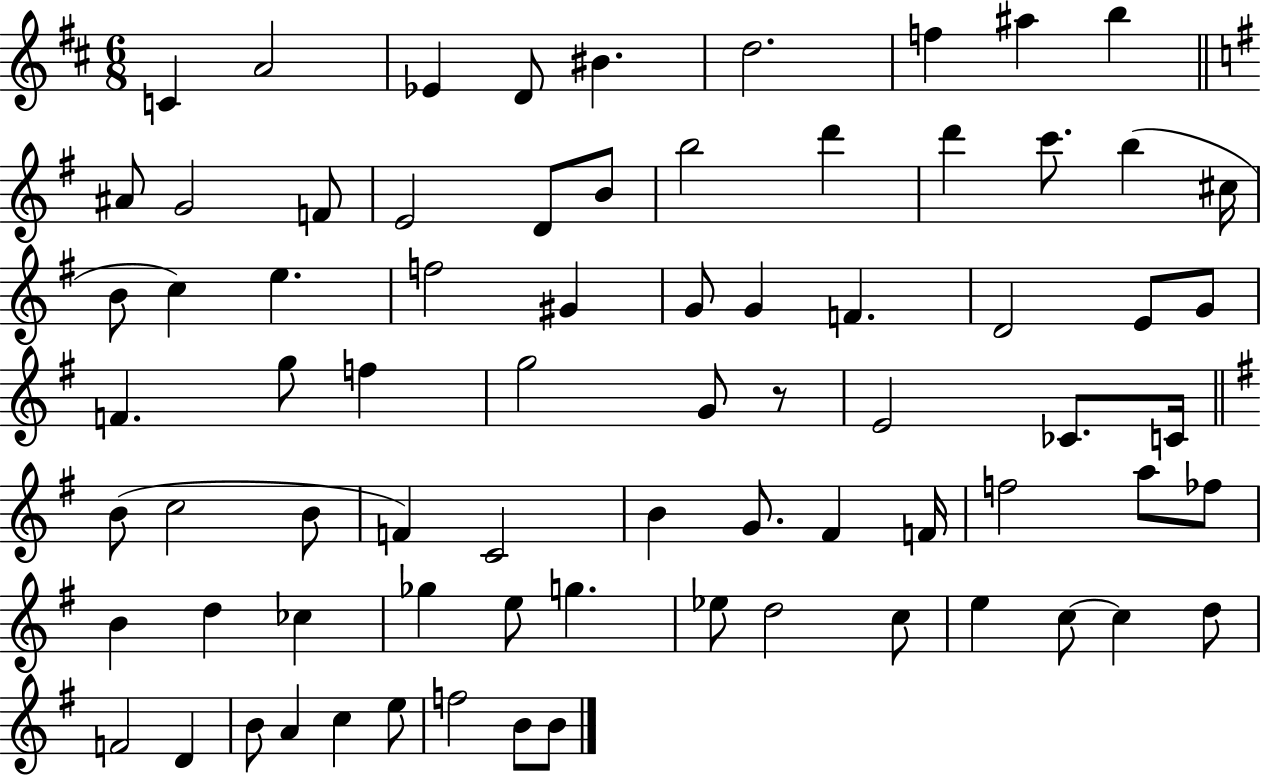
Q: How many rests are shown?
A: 1